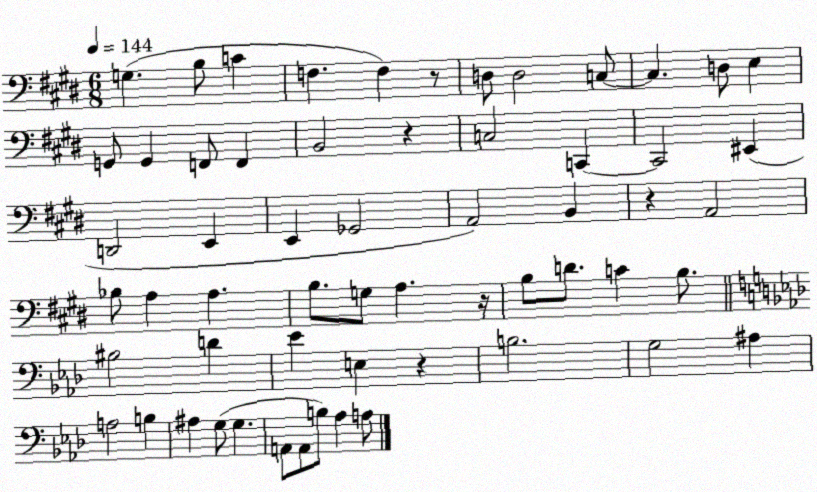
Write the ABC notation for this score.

X:1
T:
M:6/8
L:1/8
Q:1/4=144
K:E clef=bass
(=G,3 B, =C2 | =F,3 =F,2) z | =D, =D,4 =C,- | =C,3 =D, E,2 |
=G,, =G,,2 =F,, =F,,2 | B,,4 z2 | =C,4 =C,,2- | =C,,4 (^E,,2 |
=D,,4 E,,2 | E,,2 _G,,4 | A,,4) B,,2 | z2 A,,4 |
_B, A,2 A,3 | B,3/2 =G, A,3 z/2 | B, =D3/2 =C2 B,3/2 ||
K:Fm clef=bass
^B,4 =D2 | E2 =E,2 z2 | =B,6 | G,4 ^A,2 |
=A,4 =B,2 | ^A,2 (G, G,3 | =A,, =A,, =B,) _A,2 =A, |]